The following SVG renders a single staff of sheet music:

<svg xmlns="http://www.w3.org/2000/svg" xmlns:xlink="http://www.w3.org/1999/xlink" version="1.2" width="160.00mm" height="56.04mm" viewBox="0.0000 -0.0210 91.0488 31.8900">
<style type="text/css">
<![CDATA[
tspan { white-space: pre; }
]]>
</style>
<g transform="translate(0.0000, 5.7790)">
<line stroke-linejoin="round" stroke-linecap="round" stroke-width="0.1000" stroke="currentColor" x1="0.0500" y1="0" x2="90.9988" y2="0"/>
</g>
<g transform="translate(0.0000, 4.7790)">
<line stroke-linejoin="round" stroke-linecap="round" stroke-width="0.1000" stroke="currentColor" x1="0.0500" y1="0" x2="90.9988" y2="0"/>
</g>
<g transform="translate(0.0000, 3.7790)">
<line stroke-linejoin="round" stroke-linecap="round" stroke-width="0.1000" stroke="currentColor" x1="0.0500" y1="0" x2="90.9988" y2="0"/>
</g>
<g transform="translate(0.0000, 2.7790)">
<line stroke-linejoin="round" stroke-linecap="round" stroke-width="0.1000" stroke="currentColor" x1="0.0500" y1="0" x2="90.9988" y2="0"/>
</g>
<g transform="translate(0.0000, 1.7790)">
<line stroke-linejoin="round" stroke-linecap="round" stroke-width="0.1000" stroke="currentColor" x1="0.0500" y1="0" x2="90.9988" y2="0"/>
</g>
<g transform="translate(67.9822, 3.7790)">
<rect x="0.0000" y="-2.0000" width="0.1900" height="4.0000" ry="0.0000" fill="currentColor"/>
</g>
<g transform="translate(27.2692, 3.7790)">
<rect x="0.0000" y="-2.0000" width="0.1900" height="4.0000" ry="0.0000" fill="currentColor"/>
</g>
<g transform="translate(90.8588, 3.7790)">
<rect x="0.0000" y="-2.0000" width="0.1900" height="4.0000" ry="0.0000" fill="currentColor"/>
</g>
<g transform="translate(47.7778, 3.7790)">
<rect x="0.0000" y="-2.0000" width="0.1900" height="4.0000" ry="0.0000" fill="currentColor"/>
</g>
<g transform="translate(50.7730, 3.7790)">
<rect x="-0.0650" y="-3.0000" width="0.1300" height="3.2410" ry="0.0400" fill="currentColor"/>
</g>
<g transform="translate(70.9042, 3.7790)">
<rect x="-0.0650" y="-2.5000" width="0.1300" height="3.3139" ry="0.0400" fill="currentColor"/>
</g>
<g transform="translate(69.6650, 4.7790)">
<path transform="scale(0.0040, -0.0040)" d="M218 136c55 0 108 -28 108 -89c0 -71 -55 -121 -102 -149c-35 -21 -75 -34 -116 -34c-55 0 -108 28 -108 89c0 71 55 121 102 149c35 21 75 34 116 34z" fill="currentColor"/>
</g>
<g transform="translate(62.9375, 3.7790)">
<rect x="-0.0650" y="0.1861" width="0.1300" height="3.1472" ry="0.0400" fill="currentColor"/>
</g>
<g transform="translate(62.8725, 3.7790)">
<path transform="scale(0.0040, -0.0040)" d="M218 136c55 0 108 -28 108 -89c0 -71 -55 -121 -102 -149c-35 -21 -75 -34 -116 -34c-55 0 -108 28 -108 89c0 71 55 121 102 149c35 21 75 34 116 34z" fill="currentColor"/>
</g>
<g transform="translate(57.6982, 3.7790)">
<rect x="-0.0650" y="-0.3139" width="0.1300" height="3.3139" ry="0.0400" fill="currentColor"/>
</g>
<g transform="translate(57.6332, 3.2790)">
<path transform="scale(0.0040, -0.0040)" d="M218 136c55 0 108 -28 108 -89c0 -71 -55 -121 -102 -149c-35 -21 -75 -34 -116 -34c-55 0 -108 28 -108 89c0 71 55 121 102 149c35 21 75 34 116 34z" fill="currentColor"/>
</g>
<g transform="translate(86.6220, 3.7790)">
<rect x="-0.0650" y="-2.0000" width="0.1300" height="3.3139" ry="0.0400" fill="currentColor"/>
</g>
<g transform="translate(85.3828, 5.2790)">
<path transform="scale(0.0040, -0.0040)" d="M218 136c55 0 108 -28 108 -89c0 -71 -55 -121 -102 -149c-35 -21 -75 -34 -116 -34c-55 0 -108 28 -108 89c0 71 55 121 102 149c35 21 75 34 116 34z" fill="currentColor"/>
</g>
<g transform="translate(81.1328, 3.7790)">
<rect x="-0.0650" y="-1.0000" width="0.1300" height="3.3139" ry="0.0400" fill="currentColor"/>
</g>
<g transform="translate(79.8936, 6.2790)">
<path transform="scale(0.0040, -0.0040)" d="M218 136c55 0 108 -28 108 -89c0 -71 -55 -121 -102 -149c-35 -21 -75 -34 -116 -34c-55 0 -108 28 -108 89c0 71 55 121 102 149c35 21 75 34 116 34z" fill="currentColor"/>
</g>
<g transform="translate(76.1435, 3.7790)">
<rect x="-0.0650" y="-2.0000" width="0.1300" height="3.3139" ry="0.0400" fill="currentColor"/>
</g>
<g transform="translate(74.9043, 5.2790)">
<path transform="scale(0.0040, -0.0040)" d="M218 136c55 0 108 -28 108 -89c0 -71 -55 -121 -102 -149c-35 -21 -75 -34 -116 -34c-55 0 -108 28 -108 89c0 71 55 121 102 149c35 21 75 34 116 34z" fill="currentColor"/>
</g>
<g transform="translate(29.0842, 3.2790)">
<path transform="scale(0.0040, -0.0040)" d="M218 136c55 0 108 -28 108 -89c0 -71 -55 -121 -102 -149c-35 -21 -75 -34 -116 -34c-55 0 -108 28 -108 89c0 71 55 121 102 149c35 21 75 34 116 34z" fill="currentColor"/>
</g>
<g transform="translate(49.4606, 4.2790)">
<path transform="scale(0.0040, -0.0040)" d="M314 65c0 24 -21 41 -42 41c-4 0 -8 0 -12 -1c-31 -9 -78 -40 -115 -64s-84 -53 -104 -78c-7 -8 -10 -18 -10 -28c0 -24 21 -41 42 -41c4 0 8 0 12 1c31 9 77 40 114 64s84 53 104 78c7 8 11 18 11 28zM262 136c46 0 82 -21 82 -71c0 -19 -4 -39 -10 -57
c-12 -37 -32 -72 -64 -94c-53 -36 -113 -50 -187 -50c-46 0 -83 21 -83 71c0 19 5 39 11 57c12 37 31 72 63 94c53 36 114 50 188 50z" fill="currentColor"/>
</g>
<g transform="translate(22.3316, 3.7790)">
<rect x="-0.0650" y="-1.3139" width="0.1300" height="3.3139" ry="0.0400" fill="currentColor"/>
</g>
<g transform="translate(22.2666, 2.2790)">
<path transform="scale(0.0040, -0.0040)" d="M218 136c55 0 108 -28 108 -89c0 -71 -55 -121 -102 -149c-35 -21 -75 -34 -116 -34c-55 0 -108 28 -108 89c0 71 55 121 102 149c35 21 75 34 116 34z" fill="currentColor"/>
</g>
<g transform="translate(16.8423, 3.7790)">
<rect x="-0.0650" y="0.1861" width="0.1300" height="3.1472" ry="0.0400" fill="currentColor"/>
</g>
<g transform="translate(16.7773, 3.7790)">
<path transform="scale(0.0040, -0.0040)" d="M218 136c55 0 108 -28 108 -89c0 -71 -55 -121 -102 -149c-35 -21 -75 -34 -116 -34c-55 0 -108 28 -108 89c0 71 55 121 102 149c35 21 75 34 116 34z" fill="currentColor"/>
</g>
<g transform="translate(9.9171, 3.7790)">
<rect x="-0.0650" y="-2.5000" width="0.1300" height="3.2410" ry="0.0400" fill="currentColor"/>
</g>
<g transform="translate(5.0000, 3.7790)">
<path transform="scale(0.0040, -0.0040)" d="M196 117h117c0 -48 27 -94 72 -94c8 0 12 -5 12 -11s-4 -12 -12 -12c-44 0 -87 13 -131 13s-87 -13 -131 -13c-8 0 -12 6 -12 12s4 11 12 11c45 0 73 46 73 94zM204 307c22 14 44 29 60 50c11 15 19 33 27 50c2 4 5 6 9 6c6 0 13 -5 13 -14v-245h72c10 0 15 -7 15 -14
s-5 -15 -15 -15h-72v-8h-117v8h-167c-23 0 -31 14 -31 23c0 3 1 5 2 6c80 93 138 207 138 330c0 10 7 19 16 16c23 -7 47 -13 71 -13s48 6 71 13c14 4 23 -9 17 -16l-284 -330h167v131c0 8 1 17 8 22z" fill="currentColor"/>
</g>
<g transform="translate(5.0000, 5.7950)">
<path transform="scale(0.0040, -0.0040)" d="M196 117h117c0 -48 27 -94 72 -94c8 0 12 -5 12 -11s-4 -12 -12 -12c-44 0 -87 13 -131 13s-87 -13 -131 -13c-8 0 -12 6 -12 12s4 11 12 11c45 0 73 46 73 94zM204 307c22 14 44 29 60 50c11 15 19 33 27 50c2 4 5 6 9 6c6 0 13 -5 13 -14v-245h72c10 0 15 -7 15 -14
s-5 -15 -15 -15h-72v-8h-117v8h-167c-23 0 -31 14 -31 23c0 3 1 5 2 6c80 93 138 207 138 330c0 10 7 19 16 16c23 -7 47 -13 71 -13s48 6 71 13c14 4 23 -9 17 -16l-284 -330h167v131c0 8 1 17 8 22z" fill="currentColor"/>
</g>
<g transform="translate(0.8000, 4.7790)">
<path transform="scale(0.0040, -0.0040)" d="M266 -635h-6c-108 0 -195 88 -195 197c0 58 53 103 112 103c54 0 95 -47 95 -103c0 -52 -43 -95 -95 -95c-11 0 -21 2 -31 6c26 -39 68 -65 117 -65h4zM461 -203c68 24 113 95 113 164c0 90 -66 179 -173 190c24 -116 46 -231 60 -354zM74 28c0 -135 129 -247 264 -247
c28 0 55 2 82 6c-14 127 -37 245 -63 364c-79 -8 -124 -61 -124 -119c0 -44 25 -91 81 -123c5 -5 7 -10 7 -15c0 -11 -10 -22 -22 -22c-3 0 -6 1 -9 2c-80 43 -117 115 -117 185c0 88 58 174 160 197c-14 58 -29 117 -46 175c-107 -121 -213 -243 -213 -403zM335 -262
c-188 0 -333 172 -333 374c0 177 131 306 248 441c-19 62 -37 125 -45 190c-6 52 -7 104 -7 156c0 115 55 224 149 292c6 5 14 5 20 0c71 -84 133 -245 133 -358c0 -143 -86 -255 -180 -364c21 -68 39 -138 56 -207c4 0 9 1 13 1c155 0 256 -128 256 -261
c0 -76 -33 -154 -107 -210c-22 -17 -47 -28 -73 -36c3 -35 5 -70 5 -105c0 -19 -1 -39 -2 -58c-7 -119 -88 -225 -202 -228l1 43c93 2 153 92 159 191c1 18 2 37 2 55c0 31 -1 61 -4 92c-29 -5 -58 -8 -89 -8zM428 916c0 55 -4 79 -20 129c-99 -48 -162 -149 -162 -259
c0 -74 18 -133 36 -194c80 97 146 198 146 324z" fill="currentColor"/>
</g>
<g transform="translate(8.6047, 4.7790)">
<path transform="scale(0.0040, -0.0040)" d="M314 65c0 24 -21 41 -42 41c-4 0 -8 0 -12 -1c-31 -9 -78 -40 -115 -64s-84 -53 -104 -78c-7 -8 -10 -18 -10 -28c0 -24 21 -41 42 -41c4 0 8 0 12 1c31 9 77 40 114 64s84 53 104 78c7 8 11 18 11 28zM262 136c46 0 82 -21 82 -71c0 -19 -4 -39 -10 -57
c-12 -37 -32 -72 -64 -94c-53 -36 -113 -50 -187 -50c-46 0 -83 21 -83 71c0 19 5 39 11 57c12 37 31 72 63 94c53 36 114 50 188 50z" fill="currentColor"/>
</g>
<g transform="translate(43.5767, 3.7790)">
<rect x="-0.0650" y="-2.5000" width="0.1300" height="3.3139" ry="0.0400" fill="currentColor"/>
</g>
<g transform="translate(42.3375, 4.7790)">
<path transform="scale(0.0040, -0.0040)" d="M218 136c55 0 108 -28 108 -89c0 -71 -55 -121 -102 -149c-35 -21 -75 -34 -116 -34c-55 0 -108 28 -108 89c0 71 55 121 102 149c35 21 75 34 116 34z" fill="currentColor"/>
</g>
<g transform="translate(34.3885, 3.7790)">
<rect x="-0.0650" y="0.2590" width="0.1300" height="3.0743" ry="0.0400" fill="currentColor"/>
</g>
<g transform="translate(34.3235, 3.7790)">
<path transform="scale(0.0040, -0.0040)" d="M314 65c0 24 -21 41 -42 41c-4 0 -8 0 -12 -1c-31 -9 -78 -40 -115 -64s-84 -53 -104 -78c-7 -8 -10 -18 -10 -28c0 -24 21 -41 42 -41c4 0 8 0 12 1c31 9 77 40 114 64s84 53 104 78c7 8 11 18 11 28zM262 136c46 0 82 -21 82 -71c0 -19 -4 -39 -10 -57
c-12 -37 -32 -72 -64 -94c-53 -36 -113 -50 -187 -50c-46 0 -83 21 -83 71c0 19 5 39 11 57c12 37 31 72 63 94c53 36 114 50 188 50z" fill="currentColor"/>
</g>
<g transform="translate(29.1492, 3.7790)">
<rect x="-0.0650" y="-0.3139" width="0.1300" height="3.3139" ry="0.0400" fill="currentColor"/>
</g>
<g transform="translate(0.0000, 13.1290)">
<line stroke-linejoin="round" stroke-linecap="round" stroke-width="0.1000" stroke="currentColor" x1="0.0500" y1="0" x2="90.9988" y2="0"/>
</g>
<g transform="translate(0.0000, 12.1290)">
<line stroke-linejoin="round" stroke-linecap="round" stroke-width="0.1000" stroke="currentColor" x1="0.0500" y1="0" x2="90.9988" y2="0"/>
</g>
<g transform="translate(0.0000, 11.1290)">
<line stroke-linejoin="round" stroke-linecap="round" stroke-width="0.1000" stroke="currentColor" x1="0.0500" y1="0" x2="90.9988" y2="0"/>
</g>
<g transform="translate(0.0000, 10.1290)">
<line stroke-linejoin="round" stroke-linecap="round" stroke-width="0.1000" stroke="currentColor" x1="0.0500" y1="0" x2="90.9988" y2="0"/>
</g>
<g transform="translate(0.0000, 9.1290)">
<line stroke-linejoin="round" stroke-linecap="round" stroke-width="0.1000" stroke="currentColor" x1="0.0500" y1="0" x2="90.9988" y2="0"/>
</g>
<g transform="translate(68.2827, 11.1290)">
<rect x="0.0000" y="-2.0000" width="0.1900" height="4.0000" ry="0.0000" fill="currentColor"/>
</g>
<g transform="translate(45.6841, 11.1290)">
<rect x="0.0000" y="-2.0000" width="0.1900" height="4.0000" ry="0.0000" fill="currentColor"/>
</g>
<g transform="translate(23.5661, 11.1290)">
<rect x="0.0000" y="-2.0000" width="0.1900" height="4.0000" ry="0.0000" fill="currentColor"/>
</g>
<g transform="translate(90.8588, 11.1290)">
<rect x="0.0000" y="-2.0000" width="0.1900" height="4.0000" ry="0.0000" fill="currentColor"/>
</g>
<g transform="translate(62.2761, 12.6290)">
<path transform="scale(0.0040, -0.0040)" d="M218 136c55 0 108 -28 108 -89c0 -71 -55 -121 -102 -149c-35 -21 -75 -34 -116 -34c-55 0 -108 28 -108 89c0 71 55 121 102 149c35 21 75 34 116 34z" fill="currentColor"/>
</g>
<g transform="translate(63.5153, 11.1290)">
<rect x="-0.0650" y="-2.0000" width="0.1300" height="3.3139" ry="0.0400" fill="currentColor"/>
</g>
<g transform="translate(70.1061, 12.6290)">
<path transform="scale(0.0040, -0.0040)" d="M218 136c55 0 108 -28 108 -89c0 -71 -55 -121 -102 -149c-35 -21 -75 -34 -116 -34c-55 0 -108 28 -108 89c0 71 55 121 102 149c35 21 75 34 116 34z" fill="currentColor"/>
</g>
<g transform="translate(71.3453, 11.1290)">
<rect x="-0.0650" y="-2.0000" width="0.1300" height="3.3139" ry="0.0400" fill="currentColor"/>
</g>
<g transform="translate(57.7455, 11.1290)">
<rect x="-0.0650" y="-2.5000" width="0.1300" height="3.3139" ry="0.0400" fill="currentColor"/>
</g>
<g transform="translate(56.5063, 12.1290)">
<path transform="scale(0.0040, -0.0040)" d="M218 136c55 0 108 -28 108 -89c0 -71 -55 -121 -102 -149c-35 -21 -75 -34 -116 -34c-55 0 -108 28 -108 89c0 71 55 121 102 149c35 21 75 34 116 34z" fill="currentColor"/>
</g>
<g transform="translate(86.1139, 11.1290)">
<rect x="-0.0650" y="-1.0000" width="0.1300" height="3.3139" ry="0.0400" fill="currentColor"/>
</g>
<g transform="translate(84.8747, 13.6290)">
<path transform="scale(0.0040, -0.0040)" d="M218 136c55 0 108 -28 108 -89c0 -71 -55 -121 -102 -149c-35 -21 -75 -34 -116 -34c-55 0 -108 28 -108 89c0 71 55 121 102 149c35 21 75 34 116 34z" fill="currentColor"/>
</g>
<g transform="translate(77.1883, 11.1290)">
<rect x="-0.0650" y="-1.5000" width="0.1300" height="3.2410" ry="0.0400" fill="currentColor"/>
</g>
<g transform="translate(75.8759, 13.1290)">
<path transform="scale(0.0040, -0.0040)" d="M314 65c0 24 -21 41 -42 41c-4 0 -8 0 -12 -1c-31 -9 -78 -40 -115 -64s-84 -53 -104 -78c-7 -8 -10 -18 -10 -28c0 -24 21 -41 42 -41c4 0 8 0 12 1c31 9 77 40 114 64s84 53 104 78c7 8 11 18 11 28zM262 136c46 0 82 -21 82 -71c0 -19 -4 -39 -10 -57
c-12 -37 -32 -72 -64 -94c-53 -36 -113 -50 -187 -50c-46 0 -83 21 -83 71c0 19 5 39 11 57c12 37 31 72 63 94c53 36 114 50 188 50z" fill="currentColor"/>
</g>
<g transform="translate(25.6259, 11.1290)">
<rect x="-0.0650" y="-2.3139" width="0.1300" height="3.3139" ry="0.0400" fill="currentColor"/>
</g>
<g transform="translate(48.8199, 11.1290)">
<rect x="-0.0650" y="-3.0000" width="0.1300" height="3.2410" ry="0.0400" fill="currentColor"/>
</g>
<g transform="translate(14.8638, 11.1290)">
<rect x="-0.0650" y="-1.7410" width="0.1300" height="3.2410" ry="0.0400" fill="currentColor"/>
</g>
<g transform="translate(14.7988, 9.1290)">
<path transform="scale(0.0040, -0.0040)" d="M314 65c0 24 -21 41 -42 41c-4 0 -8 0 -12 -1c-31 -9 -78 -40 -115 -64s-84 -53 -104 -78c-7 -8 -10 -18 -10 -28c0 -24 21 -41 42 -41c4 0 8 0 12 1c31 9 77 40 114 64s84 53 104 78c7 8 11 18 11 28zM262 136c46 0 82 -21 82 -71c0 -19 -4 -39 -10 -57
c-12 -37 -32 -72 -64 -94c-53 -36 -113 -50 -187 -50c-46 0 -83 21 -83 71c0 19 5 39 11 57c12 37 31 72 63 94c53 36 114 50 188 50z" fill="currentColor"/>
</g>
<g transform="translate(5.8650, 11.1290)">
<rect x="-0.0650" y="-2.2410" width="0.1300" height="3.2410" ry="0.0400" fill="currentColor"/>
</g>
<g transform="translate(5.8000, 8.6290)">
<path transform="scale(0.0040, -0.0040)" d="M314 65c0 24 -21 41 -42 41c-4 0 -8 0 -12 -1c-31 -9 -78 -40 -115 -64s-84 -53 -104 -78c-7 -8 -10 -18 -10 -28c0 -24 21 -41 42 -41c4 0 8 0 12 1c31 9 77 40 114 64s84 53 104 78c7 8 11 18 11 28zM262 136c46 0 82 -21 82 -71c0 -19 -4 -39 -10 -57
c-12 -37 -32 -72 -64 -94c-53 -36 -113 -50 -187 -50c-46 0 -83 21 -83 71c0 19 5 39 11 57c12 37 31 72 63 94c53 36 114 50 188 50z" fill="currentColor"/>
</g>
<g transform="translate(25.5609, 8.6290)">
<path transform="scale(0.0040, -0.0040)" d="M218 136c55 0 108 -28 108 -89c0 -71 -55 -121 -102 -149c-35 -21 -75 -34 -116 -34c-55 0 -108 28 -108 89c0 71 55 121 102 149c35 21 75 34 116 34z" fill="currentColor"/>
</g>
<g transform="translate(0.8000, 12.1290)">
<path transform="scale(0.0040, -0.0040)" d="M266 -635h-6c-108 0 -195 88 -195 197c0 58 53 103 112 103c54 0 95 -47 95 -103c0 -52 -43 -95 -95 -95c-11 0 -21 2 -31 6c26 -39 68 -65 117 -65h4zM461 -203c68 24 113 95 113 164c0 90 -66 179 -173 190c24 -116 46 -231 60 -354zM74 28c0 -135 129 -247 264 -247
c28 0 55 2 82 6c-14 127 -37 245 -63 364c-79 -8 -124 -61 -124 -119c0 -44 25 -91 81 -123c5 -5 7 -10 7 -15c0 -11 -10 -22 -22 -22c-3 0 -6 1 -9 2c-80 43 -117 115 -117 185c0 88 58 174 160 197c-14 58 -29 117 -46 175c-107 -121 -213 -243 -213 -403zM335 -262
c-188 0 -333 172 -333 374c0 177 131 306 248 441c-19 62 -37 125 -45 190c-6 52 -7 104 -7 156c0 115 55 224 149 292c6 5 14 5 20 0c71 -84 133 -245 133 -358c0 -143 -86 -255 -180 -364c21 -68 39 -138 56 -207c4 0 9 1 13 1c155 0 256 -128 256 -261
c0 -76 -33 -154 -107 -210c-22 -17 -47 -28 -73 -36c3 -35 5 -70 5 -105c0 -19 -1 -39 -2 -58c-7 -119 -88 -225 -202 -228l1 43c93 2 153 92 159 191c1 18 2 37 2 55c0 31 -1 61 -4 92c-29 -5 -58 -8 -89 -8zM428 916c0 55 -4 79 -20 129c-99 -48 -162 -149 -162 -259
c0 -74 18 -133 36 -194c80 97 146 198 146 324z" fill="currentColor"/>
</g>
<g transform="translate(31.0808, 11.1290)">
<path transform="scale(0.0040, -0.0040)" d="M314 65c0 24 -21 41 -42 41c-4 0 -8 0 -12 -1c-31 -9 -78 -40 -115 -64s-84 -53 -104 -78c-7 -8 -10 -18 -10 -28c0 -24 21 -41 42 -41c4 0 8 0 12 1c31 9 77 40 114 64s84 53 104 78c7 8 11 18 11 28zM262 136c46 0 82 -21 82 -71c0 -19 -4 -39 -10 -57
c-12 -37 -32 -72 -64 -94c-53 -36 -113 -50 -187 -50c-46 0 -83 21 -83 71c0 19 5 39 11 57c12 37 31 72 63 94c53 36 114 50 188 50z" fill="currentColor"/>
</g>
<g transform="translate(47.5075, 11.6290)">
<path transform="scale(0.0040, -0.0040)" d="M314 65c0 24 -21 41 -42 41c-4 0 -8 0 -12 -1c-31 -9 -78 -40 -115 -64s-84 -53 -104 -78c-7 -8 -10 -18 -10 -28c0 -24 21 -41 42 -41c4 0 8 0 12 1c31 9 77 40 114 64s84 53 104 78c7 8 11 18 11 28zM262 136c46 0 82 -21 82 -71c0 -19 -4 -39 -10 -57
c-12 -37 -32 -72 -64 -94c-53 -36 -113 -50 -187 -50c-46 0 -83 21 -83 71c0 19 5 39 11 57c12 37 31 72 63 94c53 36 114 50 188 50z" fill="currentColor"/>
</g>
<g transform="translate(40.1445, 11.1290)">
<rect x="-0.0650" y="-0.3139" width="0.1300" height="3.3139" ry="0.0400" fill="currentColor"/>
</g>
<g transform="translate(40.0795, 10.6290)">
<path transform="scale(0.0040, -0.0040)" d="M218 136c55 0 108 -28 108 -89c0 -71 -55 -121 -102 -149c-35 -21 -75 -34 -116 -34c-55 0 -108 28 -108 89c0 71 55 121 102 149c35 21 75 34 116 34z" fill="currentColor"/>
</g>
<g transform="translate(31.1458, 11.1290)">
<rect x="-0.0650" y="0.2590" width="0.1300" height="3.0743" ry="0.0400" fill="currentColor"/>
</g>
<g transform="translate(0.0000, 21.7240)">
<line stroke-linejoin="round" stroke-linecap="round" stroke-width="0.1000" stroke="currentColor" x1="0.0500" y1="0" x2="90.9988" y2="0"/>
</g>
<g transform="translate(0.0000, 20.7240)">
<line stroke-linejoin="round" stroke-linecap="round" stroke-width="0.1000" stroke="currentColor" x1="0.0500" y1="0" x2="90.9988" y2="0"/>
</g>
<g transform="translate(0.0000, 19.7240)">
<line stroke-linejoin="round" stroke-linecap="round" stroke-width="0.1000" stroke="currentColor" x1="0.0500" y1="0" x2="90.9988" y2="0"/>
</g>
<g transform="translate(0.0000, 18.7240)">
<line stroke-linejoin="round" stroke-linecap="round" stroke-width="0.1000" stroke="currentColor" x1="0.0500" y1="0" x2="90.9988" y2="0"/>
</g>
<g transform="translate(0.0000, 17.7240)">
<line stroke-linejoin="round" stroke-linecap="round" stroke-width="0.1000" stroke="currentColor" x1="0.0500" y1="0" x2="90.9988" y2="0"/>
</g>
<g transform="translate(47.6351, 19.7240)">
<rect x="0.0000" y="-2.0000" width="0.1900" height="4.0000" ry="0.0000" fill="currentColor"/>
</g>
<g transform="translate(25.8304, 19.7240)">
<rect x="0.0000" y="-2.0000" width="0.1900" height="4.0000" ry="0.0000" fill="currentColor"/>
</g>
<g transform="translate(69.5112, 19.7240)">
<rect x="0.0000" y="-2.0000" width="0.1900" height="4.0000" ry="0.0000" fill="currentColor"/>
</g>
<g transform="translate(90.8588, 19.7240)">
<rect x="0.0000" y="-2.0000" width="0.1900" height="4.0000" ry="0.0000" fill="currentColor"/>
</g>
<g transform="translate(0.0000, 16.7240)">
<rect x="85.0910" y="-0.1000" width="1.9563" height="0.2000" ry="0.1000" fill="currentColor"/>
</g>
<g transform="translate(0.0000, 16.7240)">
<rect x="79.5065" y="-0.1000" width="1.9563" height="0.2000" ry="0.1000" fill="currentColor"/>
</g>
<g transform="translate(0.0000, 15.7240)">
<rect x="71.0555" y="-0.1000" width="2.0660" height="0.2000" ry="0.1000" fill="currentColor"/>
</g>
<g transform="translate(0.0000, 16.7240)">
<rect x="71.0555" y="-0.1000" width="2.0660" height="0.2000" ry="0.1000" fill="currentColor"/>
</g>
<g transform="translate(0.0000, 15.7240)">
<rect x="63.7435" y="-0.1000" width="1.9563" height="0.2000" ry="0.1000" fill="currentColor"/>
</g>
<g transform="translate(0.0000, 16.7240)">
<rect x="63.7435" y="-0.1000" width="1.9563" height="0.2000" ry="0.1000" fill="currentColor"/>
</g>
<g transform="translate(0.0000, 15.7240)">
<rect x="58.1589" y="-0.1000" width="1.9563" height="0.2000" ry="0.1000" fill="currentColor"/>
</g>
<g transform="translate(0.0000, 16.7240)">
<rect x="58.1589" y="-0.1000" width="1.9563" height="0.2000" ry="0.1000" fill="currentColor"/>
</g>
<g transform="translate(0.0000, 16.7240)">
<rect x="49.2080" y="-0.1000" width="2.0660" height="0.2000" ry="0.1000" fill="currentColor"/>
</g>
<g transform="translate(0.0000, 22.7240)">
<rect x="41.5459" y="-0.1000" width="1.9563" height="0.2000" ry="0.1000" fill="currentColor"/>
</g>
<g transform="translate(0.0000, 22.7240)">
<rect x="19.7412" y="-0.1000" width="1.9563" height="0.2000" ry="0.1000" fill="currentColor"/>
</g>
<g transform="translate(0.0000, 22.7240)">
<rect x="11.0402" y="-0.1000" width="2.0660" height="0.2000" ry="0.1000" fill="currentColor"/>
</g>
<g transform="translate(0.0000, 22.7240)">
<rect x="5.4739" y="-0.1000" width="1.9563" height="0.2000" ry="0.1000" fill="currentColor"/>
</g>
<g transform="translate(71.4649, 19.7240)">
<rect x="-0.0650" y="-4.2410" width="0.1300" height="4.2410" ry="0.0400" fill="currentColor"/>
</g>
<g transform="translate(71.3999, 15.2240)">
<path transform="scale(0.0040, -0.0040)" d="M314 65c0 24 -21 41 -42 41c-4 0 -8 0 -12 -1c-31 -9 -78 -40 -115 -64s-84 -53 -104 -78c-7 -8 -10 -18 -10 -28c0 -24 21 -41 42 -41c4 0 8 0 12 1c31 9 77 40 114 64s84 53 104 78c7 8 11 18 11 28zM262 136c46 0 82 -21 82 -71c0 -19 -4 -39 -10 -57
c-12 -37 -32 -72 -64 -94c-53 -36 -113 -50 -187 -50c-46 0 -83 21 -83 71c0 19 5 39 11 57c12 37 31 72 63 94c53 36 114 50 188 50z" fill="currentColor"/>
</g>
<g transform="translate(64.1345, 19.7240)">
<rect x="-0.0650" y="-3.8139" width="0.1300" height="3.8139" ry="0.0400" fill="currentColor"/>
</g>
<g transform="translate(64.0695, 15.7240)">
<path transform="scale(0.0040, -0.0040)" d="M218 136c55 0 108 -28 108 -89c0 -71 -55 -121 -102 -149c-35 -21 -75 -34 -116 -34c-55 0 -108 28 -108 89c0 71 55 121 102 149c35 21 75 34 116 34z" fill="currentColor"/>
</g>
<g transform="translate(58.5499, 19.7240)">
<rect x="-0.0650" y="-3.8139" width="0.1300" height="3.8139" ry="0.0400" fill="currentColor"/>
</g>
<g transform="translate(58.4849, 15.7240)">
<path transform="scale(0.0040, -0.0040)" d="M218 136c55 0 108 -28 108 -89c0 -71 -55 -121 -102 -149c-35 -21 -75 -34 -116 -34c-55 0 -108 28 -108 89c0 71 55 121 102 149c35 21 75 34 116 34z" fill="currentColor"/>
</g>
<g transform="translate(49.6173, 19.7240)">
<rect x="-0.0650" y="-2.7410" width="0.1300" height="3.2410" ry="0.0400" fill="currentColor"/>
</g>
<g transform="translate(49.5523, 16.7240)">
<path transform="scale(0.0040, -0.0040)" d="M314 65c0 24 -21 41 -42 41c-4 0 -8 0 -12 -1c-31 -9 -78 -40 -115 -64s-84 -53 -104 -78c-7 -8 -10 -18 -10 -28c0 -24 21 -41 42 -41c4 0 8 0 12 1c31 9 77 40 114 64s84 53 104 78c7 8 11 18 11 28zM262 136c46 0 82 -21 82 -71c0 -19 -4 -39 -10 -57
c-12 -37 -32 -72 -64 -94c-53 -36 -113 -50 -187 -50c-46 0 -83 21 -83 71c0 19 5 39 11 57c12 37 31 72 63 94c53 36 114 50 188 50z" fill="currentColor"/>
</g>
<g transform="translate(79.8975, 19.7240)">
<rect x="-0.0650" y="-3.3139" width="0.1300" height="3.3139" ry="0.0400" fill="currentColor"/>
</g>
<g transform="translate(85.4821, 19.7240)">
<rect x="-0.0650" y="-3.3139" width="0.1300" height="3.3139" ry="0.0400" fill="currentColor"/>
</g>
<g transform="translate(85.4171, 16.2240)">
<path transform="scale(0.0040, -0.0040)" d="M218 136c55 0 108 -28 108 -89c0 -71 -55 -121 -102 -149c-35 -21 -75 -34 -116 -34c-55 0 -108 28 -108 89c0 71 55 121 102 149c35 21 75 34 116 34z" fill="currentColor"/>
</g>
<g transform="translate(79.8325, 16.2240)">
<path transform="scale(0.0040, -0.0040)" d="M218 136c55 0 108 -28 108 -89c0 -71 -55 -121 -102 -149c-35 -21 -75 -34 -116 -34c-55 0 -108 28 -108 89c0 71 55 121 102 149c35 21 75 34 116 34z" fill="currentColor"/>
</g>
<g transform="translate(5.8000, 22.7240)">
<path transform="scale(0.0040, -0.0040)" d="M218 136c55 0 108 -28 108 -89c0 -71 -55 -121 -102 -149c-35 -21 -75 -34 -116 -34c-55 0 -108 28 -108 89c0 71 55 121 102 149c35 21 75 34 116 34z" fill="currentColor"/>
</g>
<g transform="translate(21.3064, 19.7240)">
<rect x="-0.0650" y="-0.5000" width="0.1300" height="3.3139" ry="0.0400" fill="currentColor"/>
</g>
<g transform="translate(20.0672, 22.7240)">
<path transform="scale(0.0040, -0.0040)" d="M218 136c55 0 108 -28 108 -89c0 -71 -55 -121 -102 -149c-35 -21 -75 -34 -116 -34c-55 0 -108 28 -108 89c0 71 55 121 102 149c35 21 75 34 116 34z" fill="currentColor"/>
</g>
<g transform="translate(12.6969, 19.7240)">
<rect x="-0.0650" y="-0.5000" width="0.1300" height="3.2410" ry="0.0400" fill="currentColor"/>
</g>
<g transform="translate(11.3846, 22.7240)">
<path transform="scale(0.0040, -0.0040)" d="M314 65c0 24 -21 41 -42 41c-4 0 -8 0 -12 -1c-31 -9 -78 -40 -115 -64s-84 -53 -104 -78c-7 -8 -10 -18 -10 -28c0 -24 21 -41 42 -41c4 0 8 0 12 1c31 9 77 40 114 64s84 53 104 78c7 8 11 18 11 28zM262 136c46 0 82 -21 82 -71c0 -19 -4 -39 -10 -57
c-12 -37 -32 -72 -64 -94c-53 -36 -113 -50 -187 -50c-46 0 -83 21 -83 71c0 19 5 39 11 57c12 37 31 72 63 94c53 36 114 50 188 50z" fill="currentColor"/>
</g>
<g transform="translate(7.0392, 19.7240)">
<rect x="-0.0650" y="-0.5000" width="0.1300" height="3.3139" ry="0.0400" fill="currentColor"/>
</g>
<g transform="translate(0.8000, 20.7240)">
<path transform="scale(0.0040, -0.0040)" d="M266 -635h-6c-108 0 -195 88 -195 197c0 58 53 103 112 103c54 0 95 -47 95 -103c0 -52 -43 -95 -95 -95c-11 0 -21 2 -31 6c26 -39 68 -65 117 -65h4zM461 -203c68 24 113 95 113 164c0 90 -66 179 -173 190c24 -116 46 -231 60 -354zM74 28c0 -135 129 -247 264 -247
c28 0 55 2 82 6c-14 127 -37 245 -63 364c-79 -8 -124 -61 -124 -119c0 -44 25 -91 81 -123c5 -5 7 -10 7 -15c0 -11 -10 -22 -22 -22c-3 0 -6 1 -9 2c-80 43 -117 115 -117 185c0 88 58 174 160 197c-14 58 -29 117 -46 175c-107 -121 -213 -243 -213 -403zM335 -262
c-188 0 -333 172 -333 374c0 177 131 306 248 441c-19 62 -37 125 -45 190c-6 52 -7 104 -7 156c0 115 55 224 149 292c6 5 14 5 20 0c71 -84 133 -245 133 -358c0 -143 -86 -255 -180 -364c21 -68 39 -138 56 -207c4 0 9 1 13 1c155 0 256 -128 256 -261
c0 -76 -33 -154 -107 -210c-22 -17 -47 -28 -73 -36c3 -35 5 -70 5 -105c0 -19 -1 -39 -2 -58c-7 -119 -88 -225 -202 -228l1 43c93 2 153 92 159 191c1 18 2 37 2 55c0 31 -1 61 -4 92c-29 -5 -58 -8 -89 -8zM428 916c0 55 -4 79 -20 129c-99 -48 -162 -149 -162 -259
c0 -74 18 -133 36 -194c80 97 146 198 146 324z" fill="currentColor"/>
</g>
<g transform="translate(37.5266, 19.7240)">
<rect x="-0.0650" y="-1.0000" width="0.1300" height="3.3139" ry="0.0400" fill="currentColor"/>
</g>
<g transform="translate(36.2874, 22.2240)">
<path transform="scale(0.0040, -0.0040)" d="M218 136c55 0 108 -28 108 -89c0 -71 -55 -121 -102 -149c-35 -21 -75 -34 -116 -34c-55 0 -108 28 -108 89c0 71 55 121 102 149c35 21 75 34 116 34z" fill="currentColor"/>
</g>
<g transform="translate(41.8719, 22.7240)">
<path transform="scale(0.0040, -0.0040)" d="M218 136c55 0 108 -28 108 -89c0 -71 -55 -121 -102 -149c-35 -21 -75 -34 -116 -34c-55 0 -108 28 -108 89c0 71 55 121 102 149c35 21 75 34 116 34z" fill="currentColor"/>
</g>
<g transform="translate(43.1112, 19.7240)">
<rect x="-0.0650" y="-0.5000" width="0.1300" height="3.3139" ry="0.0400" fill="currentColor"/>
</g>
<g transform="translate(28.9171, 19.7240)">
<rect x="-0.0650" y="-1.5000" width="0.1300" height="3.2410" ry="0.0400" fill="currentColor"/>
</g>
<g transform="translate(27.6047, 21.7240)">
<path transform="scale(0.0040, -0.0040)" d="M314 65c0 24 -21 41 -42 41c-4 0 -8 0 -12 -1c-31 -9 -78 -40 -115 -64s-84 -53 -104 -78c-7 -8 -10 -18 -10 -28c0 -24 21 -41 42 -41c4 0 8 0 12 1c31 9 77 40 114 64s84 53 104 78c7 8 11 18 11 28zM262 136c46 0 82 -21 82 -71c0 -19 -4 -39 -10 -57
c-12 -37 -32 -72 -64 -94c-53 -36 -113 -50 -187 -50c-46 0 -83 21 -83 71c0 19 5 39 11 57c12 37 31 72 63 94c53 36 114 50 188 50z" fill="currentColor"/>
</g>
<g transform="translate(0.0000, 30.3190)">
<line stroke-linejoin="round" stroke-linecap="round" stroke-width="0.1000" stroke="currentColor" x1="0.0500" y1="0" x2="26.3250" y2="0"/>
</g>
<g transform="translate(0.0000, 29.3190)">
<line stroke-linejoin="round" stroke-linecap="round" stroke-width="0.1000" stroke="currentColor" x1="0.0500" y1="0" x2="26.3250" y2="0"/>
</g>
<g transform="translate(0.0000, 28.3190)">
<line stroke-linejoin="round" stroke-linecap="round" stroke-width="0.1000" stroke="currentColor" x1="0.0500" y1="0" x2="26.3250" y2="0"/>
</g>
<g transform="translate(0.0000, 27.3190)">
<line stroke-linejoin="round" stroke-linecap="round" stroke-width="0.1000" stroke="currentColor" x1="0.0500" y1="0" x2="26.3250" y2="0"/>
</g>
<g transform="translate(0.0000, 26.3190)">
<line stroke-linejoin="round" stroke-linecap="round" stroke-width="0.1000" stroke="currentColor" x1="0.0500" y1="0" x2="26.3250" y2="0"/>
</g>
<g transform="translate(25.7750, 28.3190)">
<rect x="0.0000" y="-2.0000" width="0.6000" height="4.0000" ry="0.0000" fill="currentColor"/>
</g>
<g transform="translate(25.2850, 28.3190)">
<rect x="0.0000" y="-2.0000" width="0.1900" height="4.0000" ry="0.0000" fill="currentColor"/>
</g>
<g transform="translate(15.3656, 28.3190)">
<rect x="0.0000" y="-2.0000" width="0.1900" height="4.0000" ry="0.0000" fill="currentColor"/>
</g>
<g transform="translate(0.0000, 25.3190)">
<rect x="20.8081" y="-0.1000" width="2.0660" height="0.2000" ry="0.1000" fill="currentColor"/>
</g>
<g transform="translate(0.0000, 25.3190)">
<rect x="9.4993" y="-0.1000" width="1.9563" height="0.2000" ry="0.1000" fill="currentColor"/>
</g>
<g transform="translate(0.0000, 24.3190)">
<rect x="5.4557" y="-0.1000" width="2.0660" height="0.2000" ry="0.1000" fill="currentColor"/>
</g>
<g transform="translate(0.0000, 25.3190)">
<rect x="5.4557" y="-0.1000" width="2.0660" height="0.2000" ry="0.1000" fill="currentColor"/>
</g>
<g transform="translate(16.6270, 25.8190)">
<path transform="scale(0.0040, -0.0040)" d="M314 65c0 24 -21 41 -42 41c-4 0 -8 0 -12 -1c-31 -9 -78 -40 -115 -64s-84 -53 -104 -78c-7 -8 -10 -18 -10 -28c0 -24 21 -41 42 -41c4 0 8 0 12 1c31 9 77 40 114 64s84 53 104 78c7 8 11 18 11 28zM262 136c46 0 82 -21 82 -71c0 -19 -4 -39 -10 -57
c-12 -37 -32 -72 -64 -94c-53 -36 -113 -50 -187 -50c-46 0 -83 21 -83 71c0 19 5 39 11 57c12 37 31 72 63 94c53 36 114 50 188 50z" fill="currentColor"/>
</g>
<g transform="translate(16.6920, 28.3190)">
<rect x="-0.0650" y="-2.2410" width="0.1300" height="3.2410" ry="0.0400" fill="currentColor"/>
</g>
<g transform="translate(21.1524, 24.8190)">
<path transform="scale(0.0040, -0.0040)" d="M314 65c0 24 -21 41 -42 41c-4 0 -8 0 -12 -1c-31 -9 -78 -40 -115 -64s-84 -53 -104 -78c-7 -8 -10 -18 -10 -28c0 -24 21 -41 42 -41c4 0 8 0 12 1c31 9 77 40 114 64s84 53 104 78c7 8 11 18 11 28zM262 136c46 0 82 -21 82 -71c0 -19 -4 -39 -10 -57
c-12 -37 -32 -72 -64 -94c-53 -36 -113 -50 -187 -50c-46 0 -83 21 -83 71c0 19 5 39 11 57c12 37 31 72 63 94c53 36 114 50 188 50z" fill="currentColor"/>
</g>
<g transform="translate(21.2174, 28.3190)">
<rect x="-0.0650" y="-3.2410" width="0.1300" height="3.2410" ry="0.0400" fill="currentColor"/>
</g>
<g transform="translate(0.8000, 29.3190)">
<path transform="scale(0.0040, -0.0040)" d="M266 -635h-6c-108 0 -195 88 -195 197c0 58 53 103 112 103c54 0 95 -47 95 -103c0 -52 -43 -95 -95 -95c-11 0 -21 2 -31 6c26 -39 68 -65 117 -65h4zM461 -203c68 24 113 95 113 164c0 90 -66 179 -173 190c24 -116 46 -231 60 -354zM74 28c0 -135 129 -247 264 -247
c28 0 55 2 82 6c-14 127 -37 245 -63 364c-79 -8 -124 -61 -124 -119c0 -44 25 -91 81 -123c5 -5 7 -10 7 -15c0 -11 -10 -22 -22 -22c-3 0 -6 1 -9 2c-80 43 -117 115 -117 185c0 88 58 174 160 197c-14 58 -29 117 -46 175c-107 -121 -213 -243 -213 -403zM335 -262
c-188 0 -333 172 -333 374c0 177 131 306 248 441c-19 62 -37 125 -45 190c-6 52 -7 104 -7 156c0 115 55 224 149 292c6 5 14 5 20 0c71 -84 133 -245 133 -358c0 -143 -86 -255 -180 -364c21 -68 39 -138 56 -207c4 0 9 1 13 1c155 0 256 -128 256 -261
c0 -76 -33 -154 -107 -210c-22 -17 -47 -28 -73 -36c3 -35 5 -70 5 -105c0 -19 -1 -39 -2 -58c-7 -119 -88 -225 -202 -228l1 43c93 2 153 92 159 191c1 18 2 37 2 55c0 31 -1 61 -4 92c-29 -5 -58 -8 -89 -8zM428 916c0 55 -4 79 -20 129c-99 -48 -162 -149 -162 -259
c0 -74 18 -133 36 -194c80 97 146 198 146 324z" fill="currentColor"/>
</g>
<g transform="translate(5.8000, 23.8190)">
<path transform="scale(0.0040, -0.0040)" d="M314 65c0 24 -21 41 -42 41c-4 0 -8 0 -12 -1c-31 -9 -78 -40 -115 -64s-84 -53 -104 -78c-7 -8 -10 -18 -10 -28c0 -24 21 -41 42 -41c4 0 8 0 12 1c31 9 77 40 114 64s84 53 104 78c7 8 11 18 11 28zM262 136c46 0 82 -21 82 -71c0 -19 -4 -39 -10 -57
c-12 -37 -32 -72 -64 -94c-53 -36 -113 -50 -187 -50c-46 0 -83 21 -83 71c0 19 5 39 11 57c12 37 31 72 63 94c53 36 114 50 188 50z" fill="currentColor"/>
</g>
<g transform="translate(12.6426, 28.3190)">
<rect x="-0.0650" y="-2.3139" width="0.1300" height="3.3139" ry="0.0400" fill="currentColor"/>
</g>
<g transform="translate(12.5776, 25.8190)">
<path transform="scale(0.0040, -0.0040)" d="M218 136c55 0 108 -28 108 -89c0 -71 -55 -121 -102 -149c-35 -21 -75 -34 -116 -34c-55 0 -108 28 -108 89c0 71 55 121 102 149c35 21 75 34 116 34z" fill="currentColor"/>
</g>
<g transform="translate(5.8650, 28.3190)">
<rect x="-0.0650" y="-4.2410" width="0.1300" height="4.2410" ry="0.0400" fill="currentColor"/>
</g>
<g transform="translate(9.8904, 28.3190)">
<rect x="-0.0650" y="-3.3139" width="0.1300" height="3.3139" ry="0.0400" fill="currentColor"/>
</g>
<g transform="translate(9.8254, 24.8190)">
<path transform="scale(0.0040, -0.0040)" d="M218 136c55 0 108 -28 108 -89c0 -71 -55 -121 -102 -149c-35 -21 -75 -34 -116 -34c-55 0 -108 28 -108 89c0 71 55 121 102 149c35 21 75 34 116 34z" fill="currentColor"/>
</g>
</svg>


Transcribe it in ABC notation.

X:1
T:
M:4/4
L:1/8
K:C
G4 B2 e2 | c2 B4 G2 | A4 c2 B2 | G2 F2 D2 F2 |
g4 f4 | g2 B4 c2 | A4 G2 F2 | F2 E4 D2 |
C2 C4 C2 | E4 D2 C2 | a4 c'2 c'2 | d'4 b2 b2 |
d'4 b2 g2 | g4 b4 |]